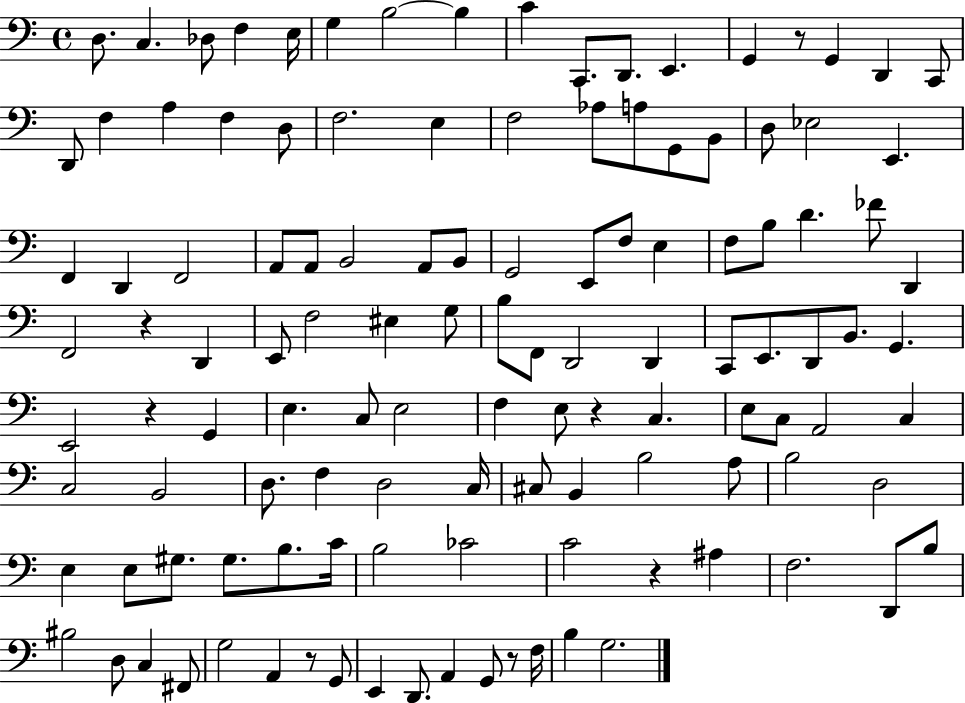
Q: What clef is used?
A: bass